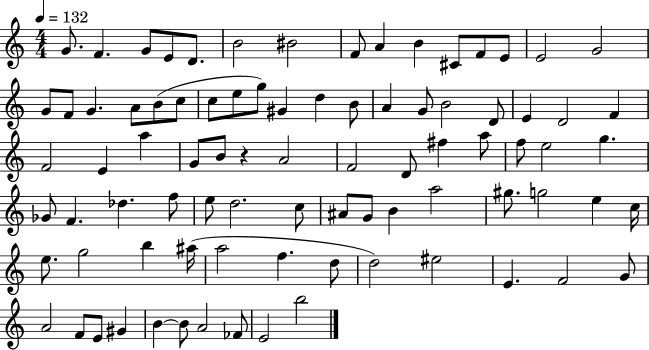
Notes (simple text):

G4/e. F4/q. G4/e E4/e D4/e. B4/h B#4/h F4/e A4/q B4/q C#4/e F4/e E4/e E4/h G4/h G4/e F4/e G4/q. A4/e B4/e C5/e C5/e E5/e G5/e G#4/q D5/q B4/e A4/q G4/e B4/h D4/e E4/q D4/h F4/q F4/h E4/q A5/q G4/e B4/e R/q A4/h F4/h D4/e F#5/q A5/e F5/e E5/h G5/q. Gb4/e F4/q. Db5/q. F5/e E5/e D5/h. C5/e A#4/e G4/e B4/q A5/h G#5/e. G5/h E5/q C5/s E5/e. G5/h B5/q A#5/s A5/h F5/q. D5/e D5/h E#5/h E4/q. F4/h G4/e A4/h F4/e E4/e G#4/q B4/q B4/e A4/h Fb4/e E4/h B5/h